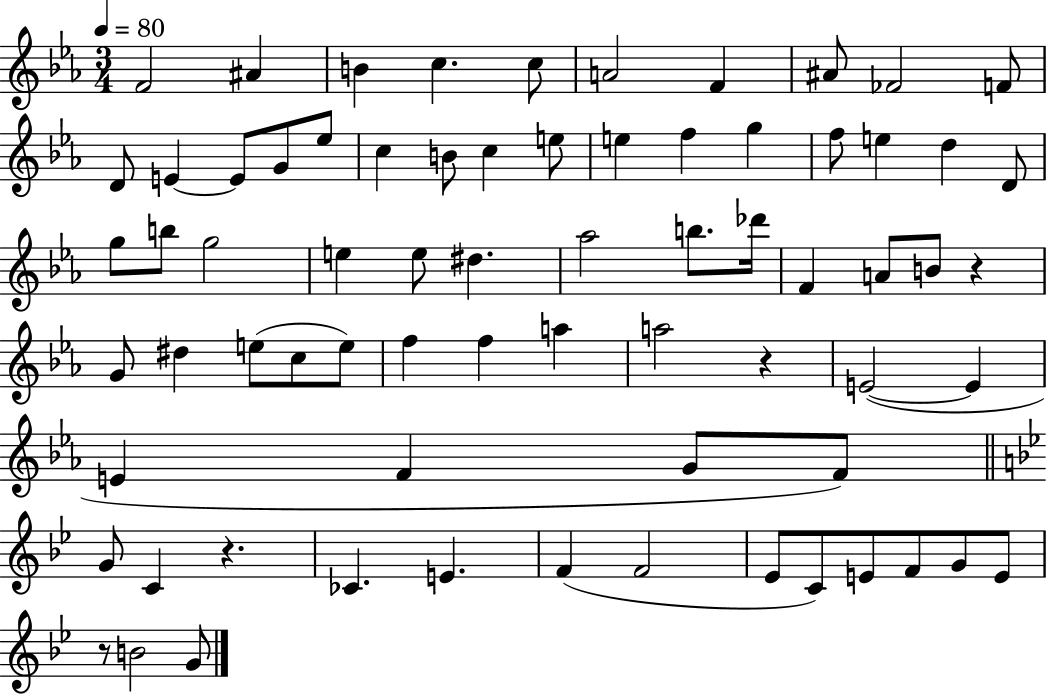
X:1
T:
M:3/4
L:1/8
Q:1/4=80
K:Eb
F4 ^A2 | =B2 c3 c | =A4 F2 | ^A _F4 =F |
D =E2- =E G _e | c2 =B c2 =e | =e2 f2 g2 | f =e2 d2 D |
g =b g4 | =e2 =e ^d3 | a4 =b3/2 _d'/2 | F2 =A =B z2 |
G ^d2 (=e c =e) | f2 f2 =a2 | =a4 z2 | (=E4- =E2 |
=E2 F2 G F) ||
K:Bb
G C2 z3 | _C3 =E3 | (F2 F4 | E C) =E F G =E |
z =B4 G |]